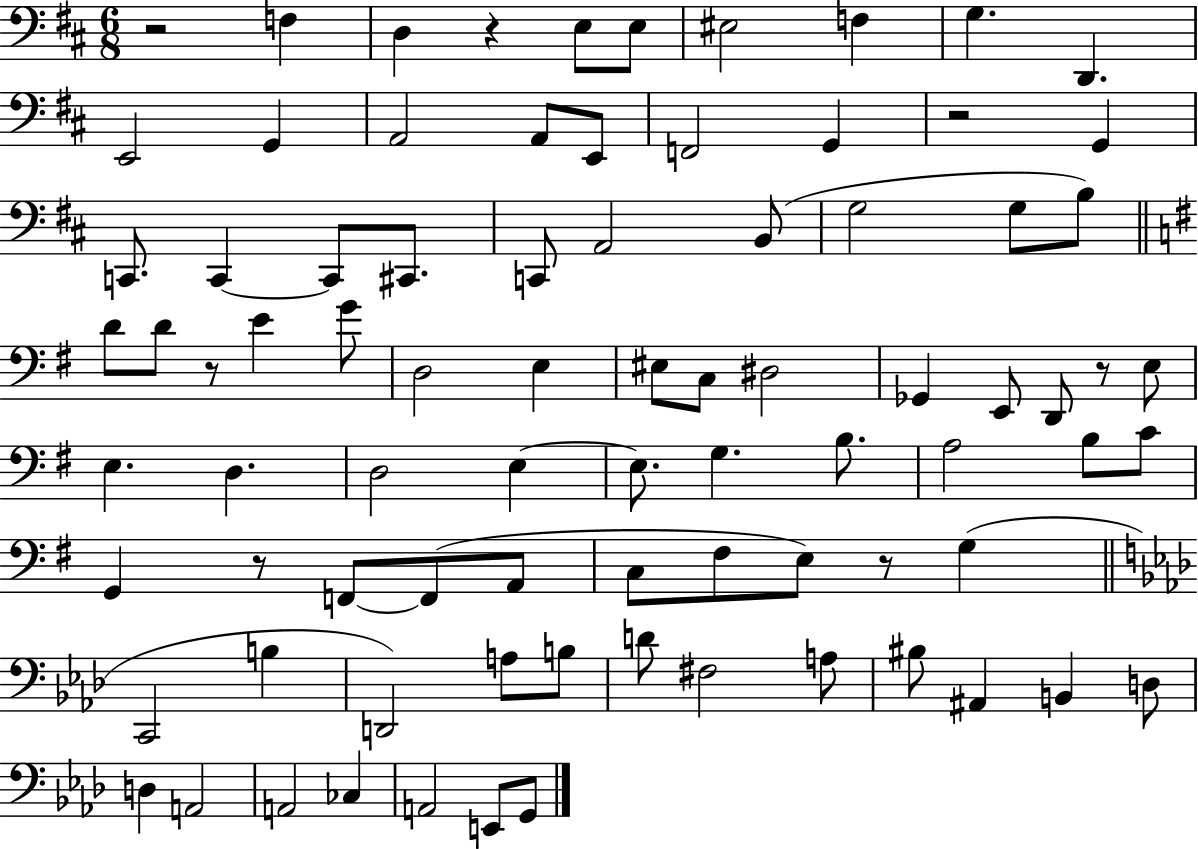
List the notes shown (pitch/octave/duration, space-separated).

R/h F3/q D3/q R/q E3/e E3/e E#3/h F3/q G3/q. D2/q. E2/h G2/q A2/h A2/e E2/e F2/h G2/q R/h G2/q C2/e. C2/q C2/e C#2/e. C2/e A2/h B2/e G3/h G3/e B3/e D4/e D4/e R/e E4/q G4/e D3/h E3/q E#3/e C3/e D#3/h Gb2/q E2/e D2/e R/e E3/e E3/q. D3/q. D3/h E3/q E3/e. G3/q. B3/e. A3/h B3/e C4/e G2/q R/e F2/e F2/e A2/e C3/e F#3/e E3/e R/e G3/q C2/h B3/q D2/h A3/e B3/e D4/e F#3/h A3/e B#3/e A#2/q B2/q D3/e D3/q A2/h A2/h Cb3/q A2/h E2/e G2/e